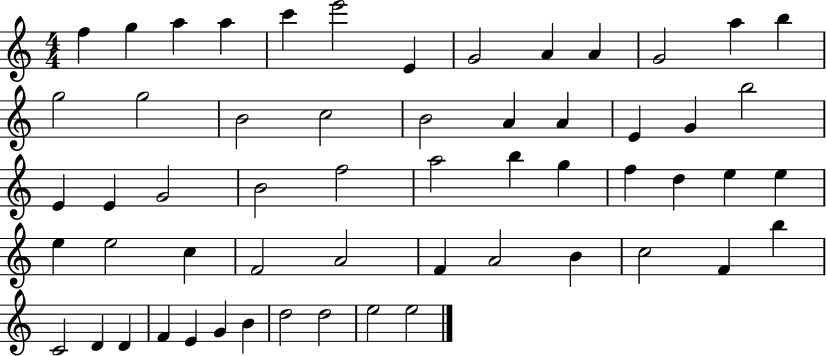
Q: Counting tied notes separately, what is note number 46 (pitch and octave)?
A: B5